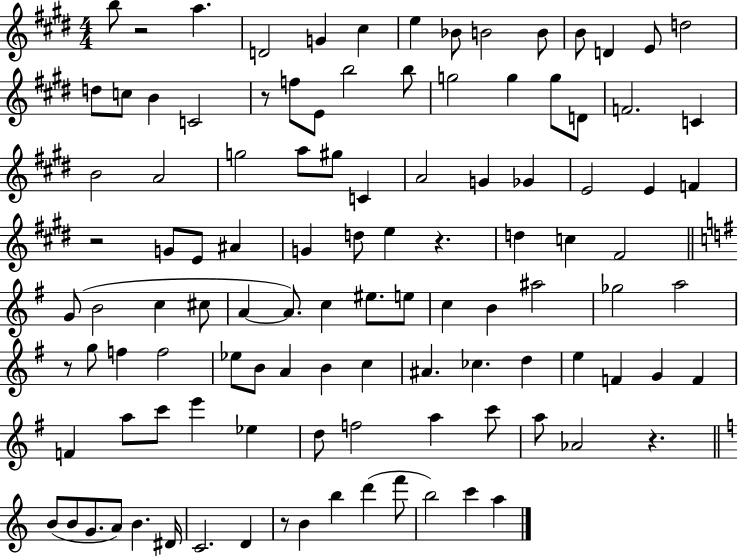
{
  \clef treble
  \numericTimeSignature
  \time 4/4
  \key e \major
  b''8 r2 a''4. | d'2 g'4 cis''4 | e''4 bes'8 b'2 b'8 | b'8 d'4 e'8 d''2 | \break d''8 c''8 b'4 c'2 | r8 f''8 e'8 b''2 b''8 | g''2 g''4 g''8 d'8 | f'2. c'4 | \break b'2 a'2 | g''2 a''8 gis''8 c'4 | a'2 g'4 ges'4 | e'2 e'4 f'4 | \break r2 g'8 e'8 ais'4 | g'4 d''8 e''4 r4. | d''4 c''4 fis'2 | \bar "||" \break \key g \major g'8( b'2 c''4 cis''8 | a'4~ a'8.) c''4 eis''8. e''8 | c''4 b'4 ais''2 | ges''2 a''2 | \break r8 g''8 f''4 f''2 | ees''8 b'8 a'4 b'4 c''4 | ais'4. ces''4. d''4 | e''4 f'4 g'4 f'4 | \break f'4 a''8 c'''8 e'''4 ees''4 | d''8 f''2 a''4 c'''8 | a''8 aes'2 r4. | \bar "||" \break \key a \minor b'8( b'8 g'8. a'8) b'4. dis'16 | c'2. d'4 | r8 b'4 b''4 d'''4( f'''8 | b''2) c'''4 a''4 | \break \bar "|."
}